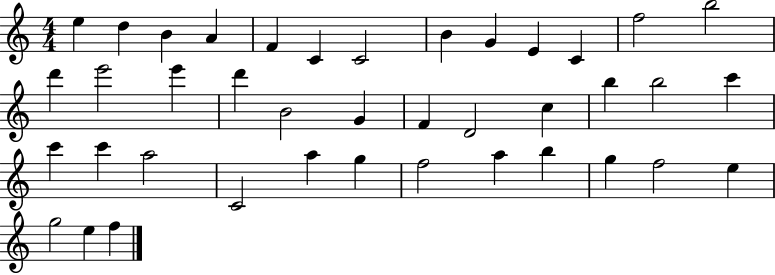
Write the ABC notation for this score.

X:1
T:
M:4/4
L:1/8
K:C
e2 d2 B2 A2 | F2 C2 C4 | B2 G2 E2 C2 | f4 b4 |
d'2 e'4 e'2 | d'2 B4 G2 | F2 D4 c2 | b2 b4 c'2 |
c'2 c'2 a4 | C4 a2 g2 | f4 a2 b2 | g2 f4 e2 |
g4 e2 f2 |]